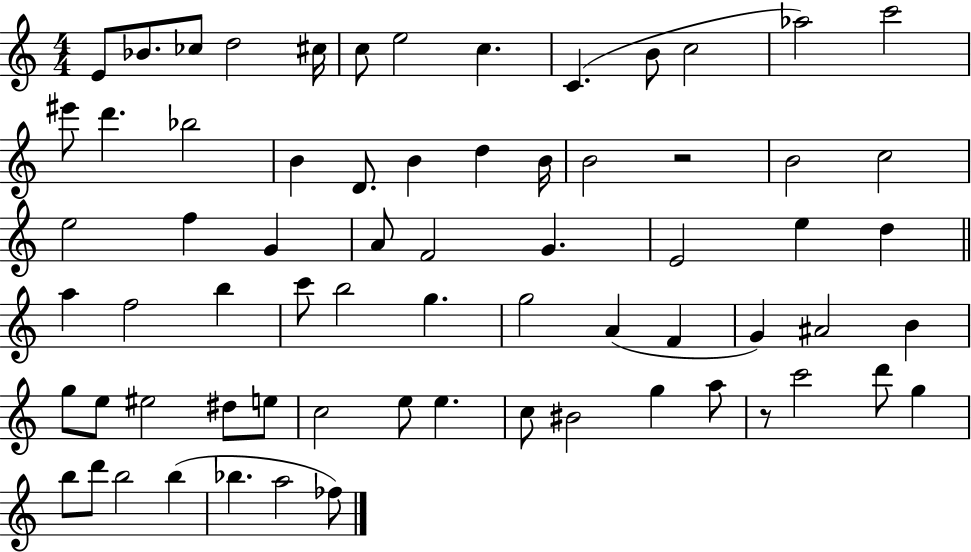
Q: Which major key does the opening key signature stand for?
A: C major